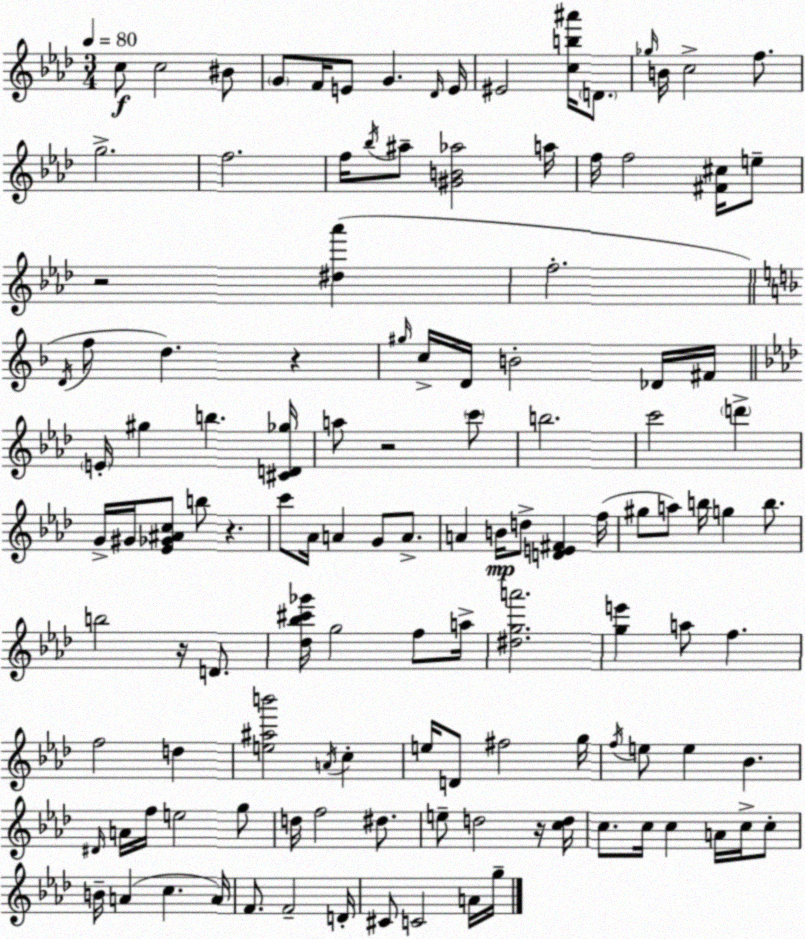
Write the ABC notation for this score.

X:1
T:
M:3/4
L:1/8
Q:1/4=80
K:Fm
!f!c c4 ^B | G F/2 =E G3 {D/2} =E/2 | ^E4 [c=b^a']/2 =D3/2 | {_g/2} =B/2 !accent!c4 f3/2 |
!accent!g6 | f6 | f/2 {/b/2} !tenuto!^a [^G=B_a]4 =a/2 | f/2 f4 [^F^c]/2 !tenuto!=e |
z4 ([^da']2 | .f6 ||
K:F
{/D/2} f d3) z2 | {^g/2} !accent!c/2 D/2 .=B4 _D/2 ^F/2 ||
K:Ab
.=E/2 ^g2 =b3 [^C=D_g]/2 | =a z4 c' | =b6 | c'4 !accent!=d'2 |
!accent!G/2 ^G/2 [E_G^Ac] =b z3 | c' A/2 =A2 G !accent!=A3/2 | =A2 !mp!=B/2 !accent!=d [=D=E^F]2 (=f/2 | ^g =a) =b/2 =g2 =b3/2 |
=b4 z/2 =D3/2 | [db^c'_g']/2 =g4 f !accent!=a/2 | [^dg=a']6 | [g=e']2 =a f3 |
f4 =d2 | [=e^a=b']4 {/=A/2} .c2 | =e/2 =D ^f4 g/2 | {/f/2} =e =e2 B3 |
{^D/2} =A/2 f/2 =e4 g | =d/2 f4 ^d3/2 | !tenuto!=e =d4 z/2 [c=d]/2 | c3/2 c/2 c2 =A/2 !accent!c/2 .c |
!tenuto!=B/2 (=A2 c3 =A/2) | F3/2 !tenuto!F4 .=D/2 | ^C =C4 =A/2 !tenuto!g/2 |]